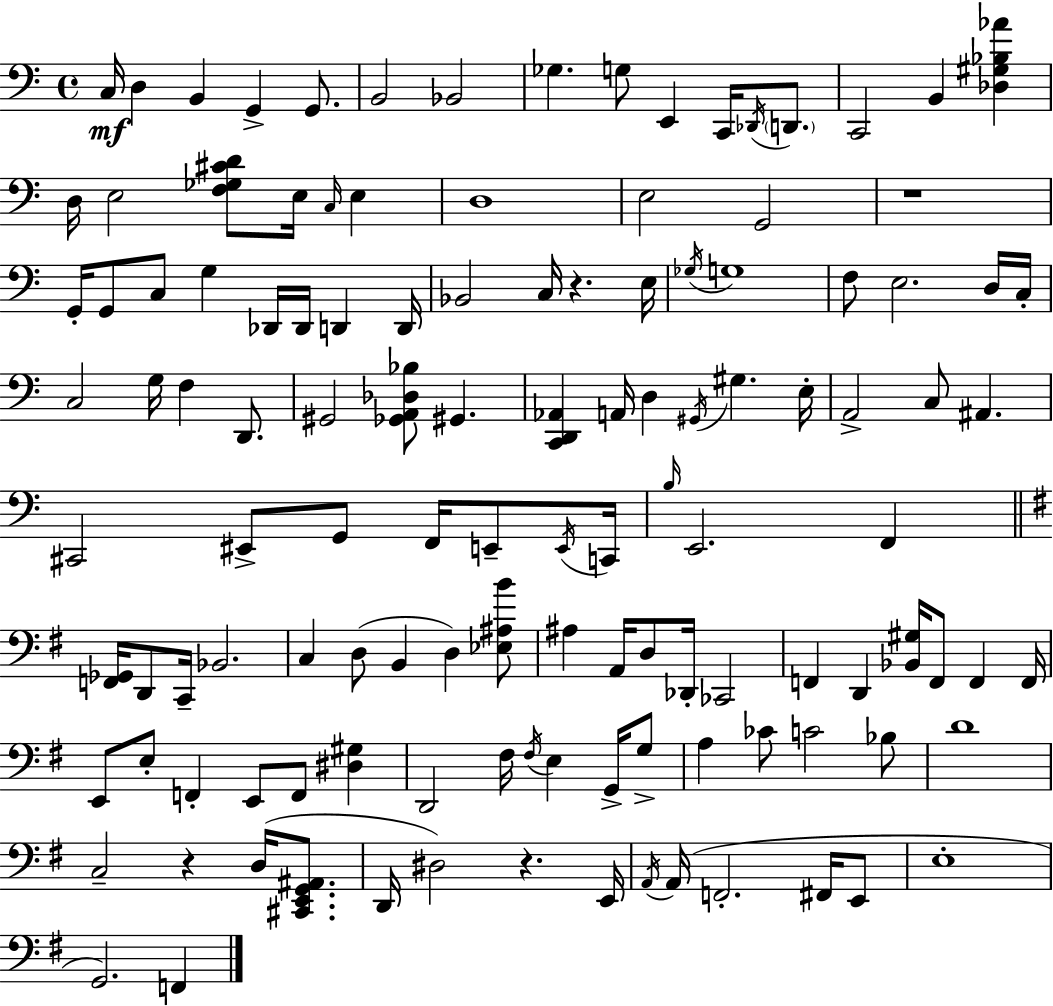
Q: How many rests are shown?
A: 4